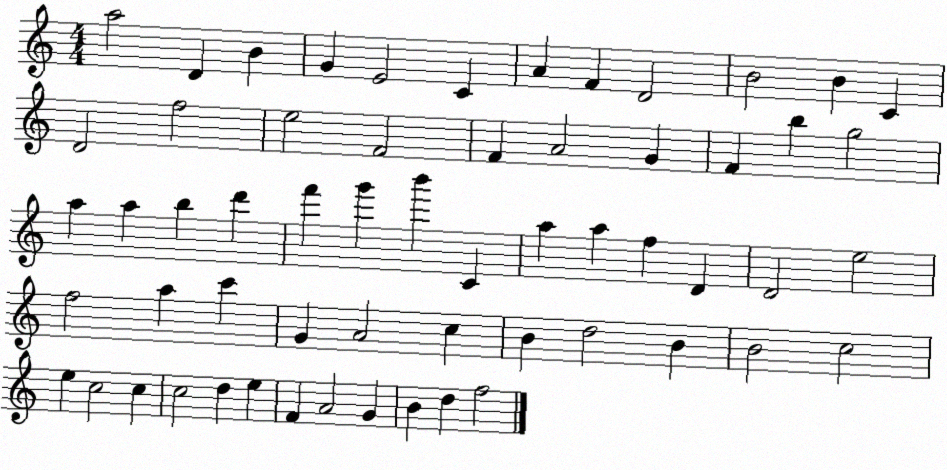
X:1
T:
M:4/4
L:1/8
K:C
a4 D2 B2 | G2 E4 C2 | A2 F2 D4 | B4 B2 C2 |
D4 f4 | e4 F4 | F2 A4 G2 | F2 b2 g4 |
a2 a2 b2 d'2 | f'2 g'2 b'2 C2 | a2 a2 f2 D2 | D4 e4 |
f4 a2 c'2 | G2 A4 c2 | B2 d4 B2 | B4 c4 |
e2 c4 c2 | c4 d2 e2 | F2 A4 G2 | B2 d2 f4 |]